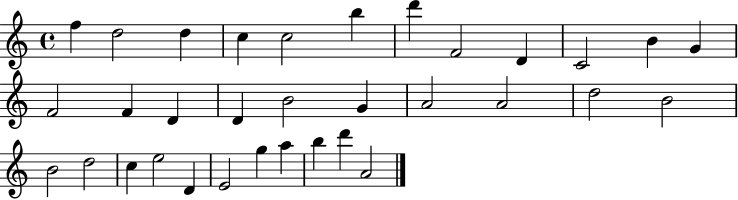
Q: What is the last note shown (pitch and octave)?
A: A4